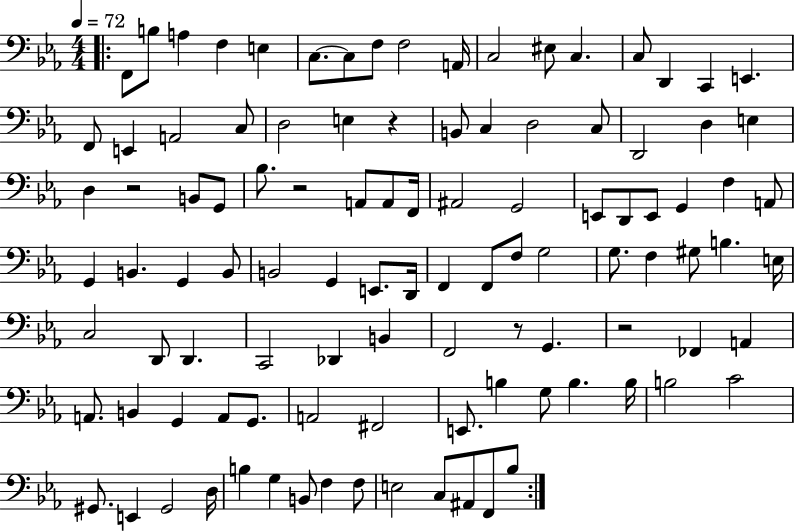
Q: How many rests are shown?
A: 5